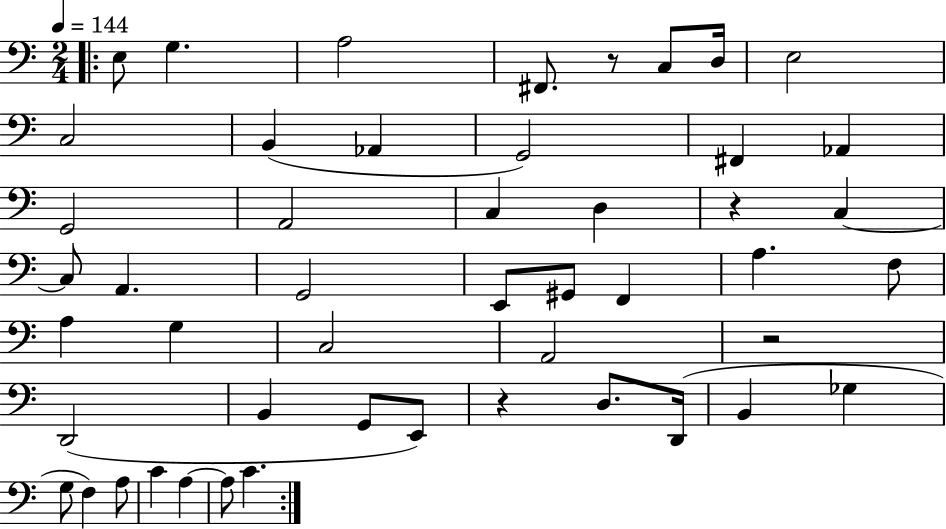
E3/e G3/q. A3/h F#2/e. R/e C3/e D3/s E3/h C3/h B2/q Ab2/q G2/h F#2/q Ab2/q G2/h A2/h C3/q D3/q R/q C3/q C3/e A2/q. G2/h E2/e G#2/e F2/q A3/q. F3/e A3/q G3/q C3/h A2/h R/h D2/h B2/q G2/e E2/e R/q D3/e. D2/s B2/q Gb3/q G3/e F3/q A3/e C4/q A3/q A3/e C4/q.